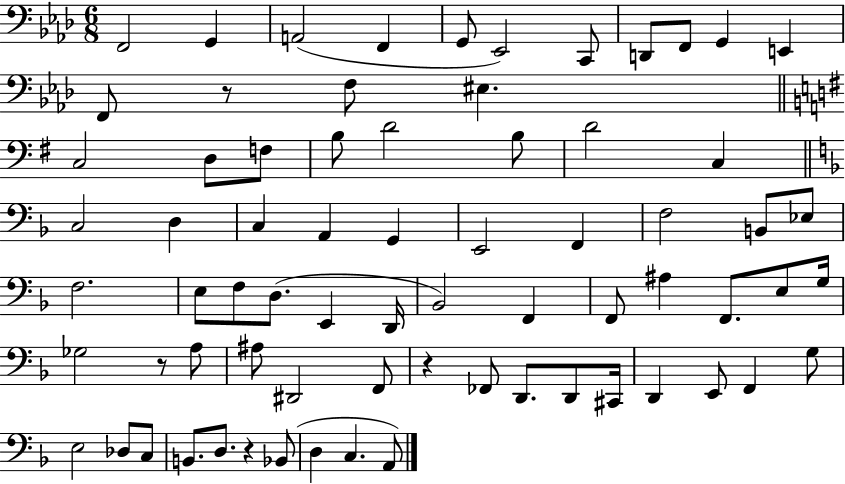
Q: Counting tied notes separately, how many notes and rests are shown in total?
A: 71